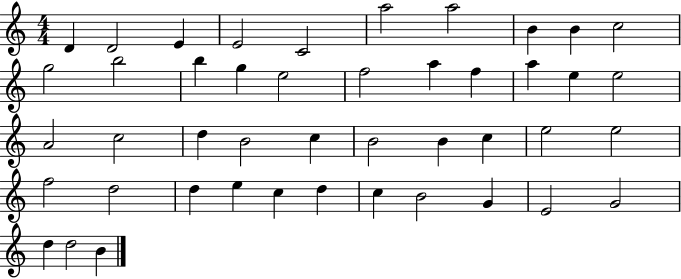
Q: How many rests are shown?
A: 0